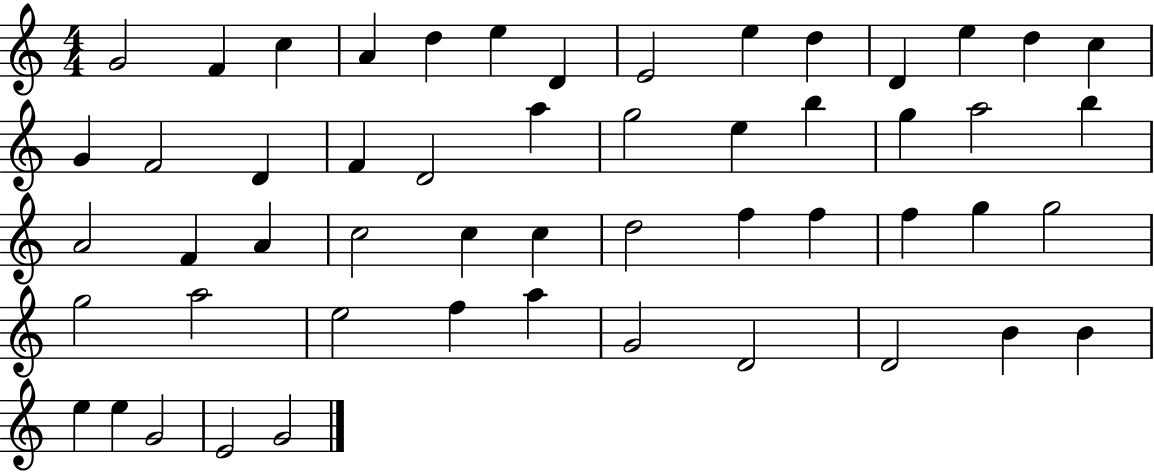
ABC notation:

X:1
T:
M:4/4
L:1/8
K:C
G4 F2 c2 | A2 d2 e2 D2 | E4 e2 d2 | D2 e2 d2 c2 |
G2 F4 D2 | F2 D4 a2 | g4 e2 b2 | g2 a4 b2 |
A4 F2 A2 | c4 c2 c2 | d4 f2 f2 | f2 g2 g4 |
g4 a4 | e4 f2 a2 | G4 D4 | D4 B2 B2 |
e2 e2 G4 | E4 G4 |]